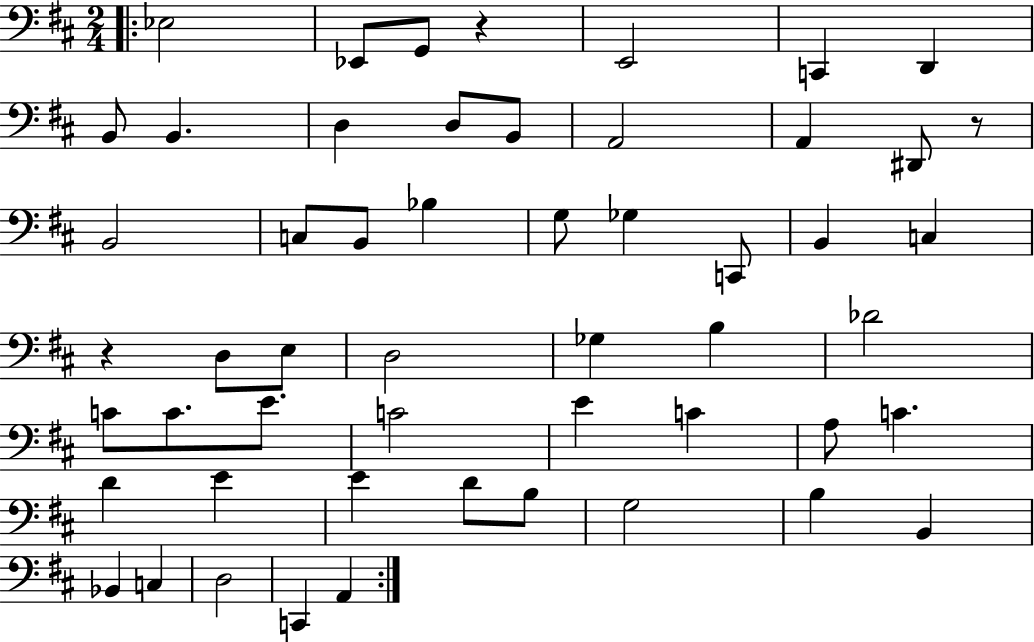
X:1
T:
M:2/4
L:1/8
K:D clef=bass
|: _E,4 | _E,, G,, z2 | E,,4 | =C,,2 D,,2 |
B,, B,,3 | D,2 D, B,, | A,,4 | A,,2 ^D,, z |
B,,4 | =C, B,, _B,2 | G, _G,2 =C,, | B,,2 =C,2 |
z2 D, E, | D,4 | _G,2 B,2 | _D4 |
=C =C3/2 E3/2 | =C4 | E2 =C2 | A, =C3 |
D2 E2 | E2 D B, | G,4 | B,2 B,,2 |
_B,,2 =C,2 | D,4 | =C,,2 A,,2 :|